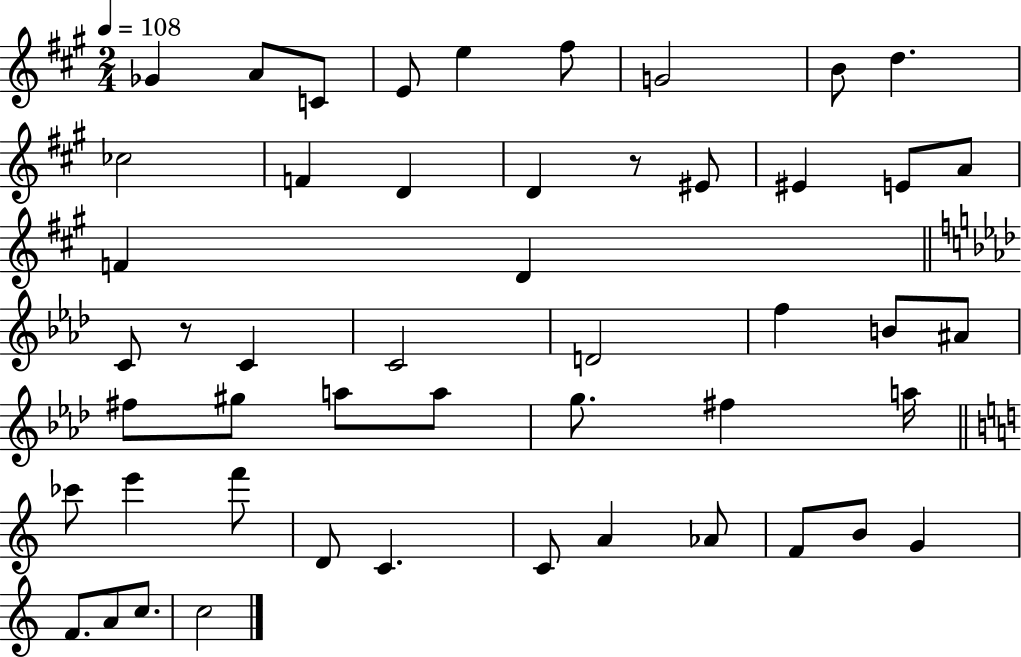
Gb4/q A4/e C4/e E4/e E5/q F#5/e G4/h B4/e D5/q. Cb5/h F4/q D4/q D4/q R/e E#4/e E#4/q E4/e A4/e F4/q D4/q C4/e R/e C4/q C4/h D4/h F5/q B4/e A#4/e F#5/e G#5/e A5/e A5/e G5/e. F#5/q A5/s Cb6/e E6/q F6/e D4/e C4/q. C4/e A4/q Ab4/e F4/e B4/e G4/q F4/e. A4/e C5/e. C5/h